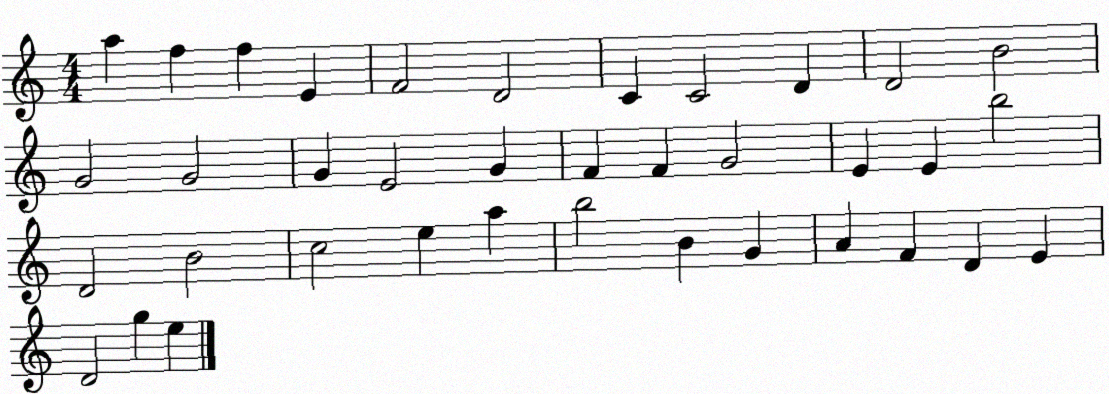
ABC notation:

X:1
T:
M:4/4
L:1/8
K:C
a2 f2 f2 E2 | F4 D4 | C2 C4 D2 | D4 B4 |
G4 G4 | G2 E4 G2 | F2 F2 G4 | E2 E2 b4 |
D4 B4 | c4 e2 a2 | b4 B2 G2 | A2 F2 D2 E2 |
D4 g2 e2 |]